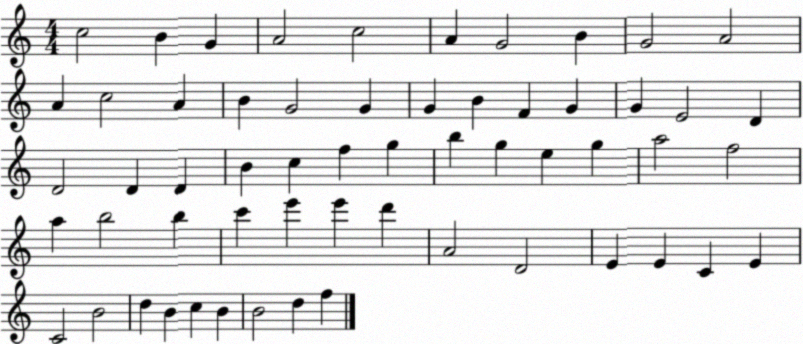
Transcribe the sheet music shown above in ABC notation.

X:1
T:
M:4/4
L:1/8
K:C
c4 B2 G2 | A4 c4 | A2 G4 B2 | G4 A4 |
A2 c4 A2 | B2 G4 G2 | G2 B2 F2 G2 | G2 E4 D2 |
D4 D2 D2 | B2 c2 f2 g2 | b2 g2 e2 g2 | a4 f4 |
a2 b4 b2 | c'2 e'2 e'2 d'2 | A4 D4 | E2 E2 C2 E2 |
C4 B4 | d2 B2 c2 B2 | B4 d2 f2 |]